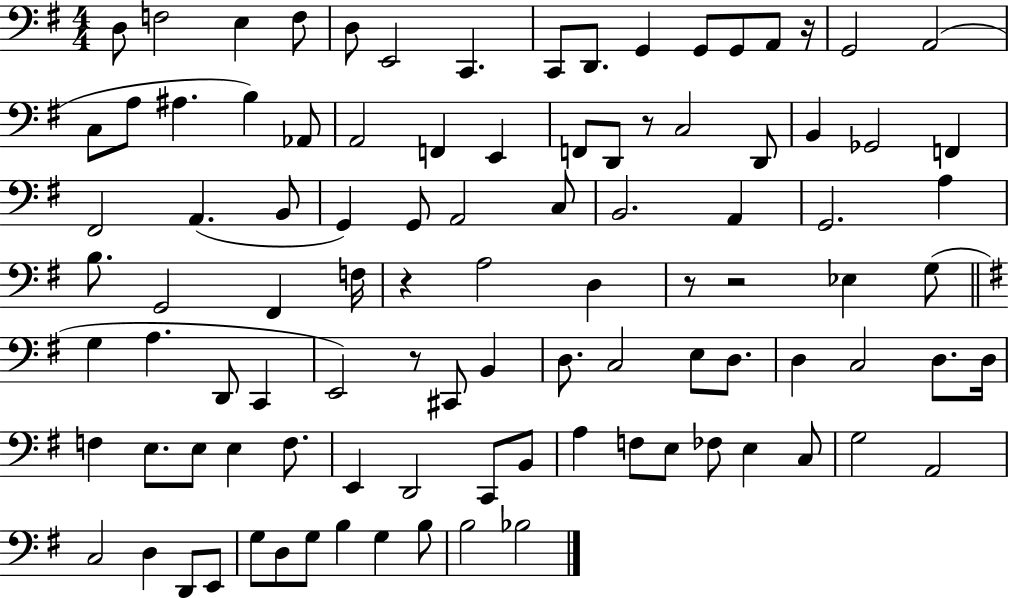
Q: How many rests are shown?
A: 6